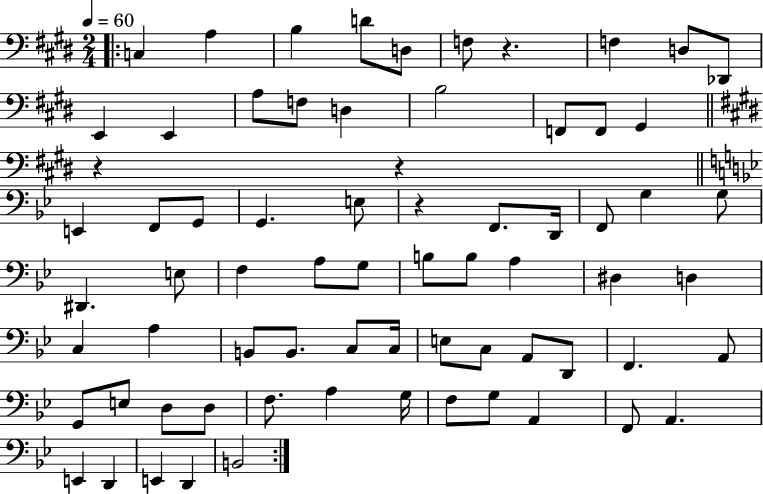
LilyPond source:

{
  \clef bass
  \numericTimeSignature
  \time 2/4
  \key e \major
  \tempo 4 = 60
  \repeat volta 2 { \bar ".|:" c4 a4 | b4 d'8 d8 | f8 r4. | f4 d8 des,8 | \break e,4 e,4 | a8 f8 d4 | b2 | f,8 f,8 gis,4 | \break \bar "||" \break \key e \major r4 r4 | \bar "||" \break \key g \minor e,4 f,8 g,8 | g,4. e8 | r4 f,8. d,16 | f,8 g4 g8 | \break dis,4. e8 | f4 a8 g8 | b8 b8 a4 | dis4 d4 | \break c4 a4 | b,8 b,8. c8 c16 | e8 c8 a,8 d,8 | f,4. a,8 | \break g,8 e8 d8 d8 | f8. a4 g16 | f8 g8 a,4 | f,8 a,4. | \break e,4 d,4 | e,4 d,4 | b,2 | }
}